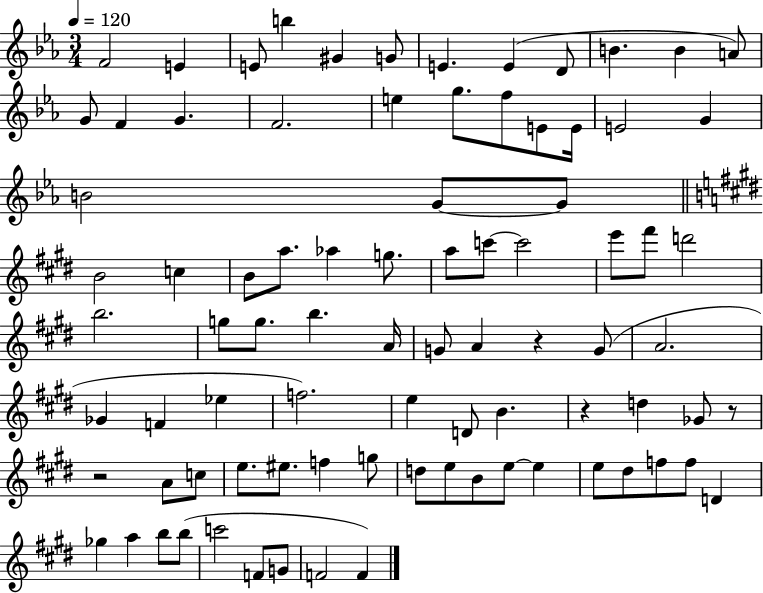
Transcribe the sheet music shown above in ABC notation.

X:1
T:
M:3/4
L:1/8
Q:1/4=120
K:Eb
F4 =E2 | =E =b2 ^G2 =G | =E3 (=E2 D | =B3 =B2 =A) |
G F2 G3 | F6 | =e2 g3/2 f =E =E/2 | =E4 G2 |
=B4 G- G ||
K:E
B4 =c2 | B a3/2 _a2 =g3/2 | a =c'- =c'4 | e' f' =d'4 |
b6 | =g =g3/2 b3 A/2 | =G A2 z2 (=G | A6 |
_G2 =F2 _e2 | =f6) | e2 =D B3 | z2 =d2 _G z |
z4 A =c | e3/2 ^e3/2 =f2 =g | =d e B e- e2 | e d =f =f =D2 |
_g2 a2 b (b | =c'4 =F =G | =F4 =F2) |]